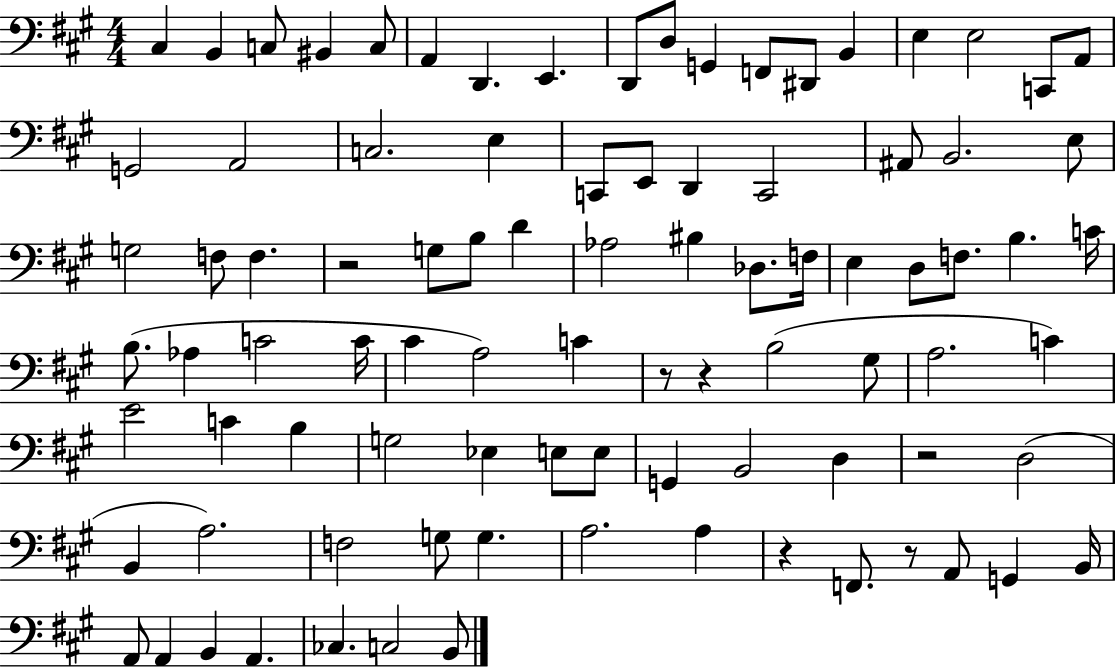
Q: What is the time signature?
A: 4/4